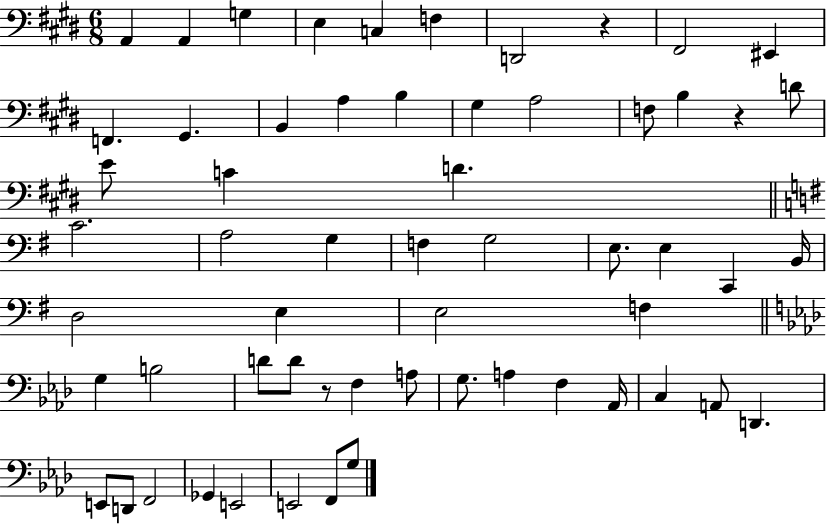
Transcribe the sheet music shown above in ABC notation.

X:1
T:
M:6/8
L:1/8
K:E clef=bass
A,,2 A,,2 =G,2 | E,2 =C,2 =F,2 | =D,,4 z2 | F,,4 ^E,,2 |
=F,,3 G,,3 | B,,2 A,2 B,2 | G,2 A,4 | =F, B,2 z2 =D |
E =C2 =D3 ||
K:G clef=bass
C6 | A,4 G,2 | =F,2 G,4 | E,3/2 E,2 C,,2 B,,/2 |
D,4 E,2 | E,4 =F,2 ||
K:Ab clef=bass
G,2 =B,4 | =D =D z F,2 =A, | G,3/2 =A,2 F,2 _A,,/2 | C,2 =A,, =D,,3 |
=E,, =D,, F,,4 | _G,,2 =E,,4 | =E,,4 F,, G, |]